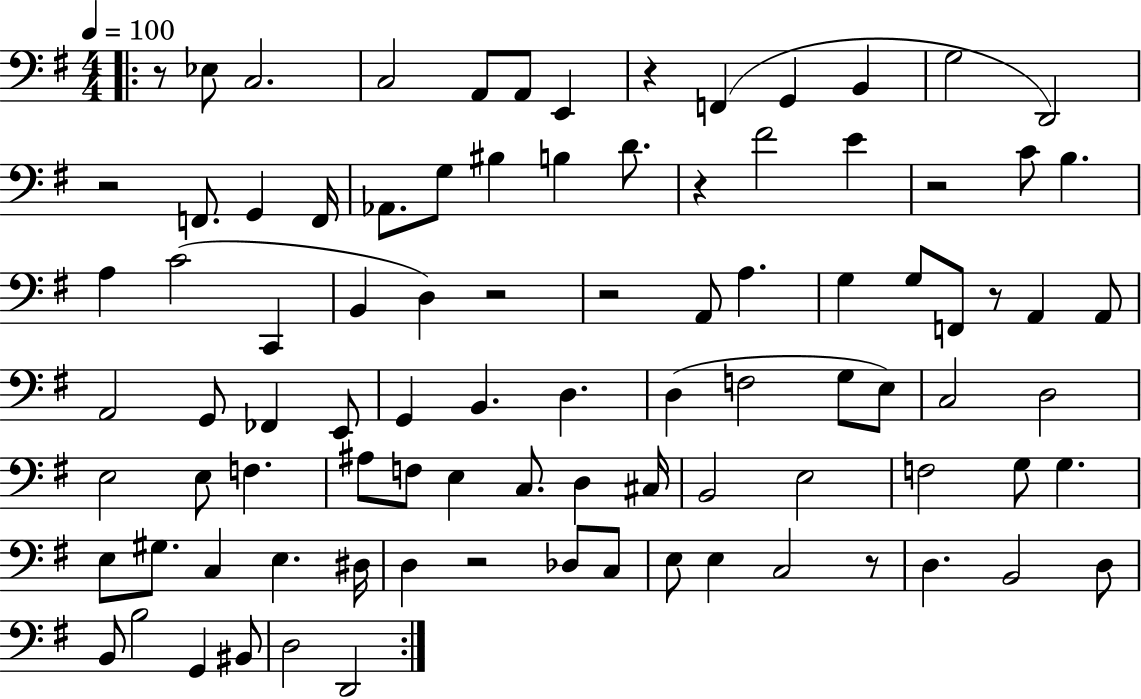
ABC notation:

X:1
T:
M:4/4
L:1/8
Q:1/4=100
K:G clef=bass
|: z _E, C,6 | C,4 A,, A,, E,,2 | z2 (=F,,2 G,,2 B,,2 | G,4 D,,4) |
z4 =F,,3/2 G,,2 =F,,/2 | _A,,3/2 G, ^B,2 =B,2 D3/2 | z2 F4 E2 | z4 C B,3 |
A,2 (C4 C,,2 | B,,2 D,2) z4 | z4 A,, A,3 | G,2 G, =F,, z A,,2 A,, |
A,,4 G,, _F,,2 E,, | G,,2 B,,3 D,3 | (D,2 =F,4 G, E,) | C,4 D,4 |
E,4 E, =F,3 | ^A, =F, E,2 C,3/2 D,2 ^C,/2 | B,,4 E,4 | =F,4 G, G,3 |
E, ^G,3/2 C,2 E,3 ^D,/2 | D,2 z4 _D, C, | E, E,2 C,4 z | D,3 B,,4 D, |
B,, B,4 G,,2 ^B,, | D,4 D,,4 :|